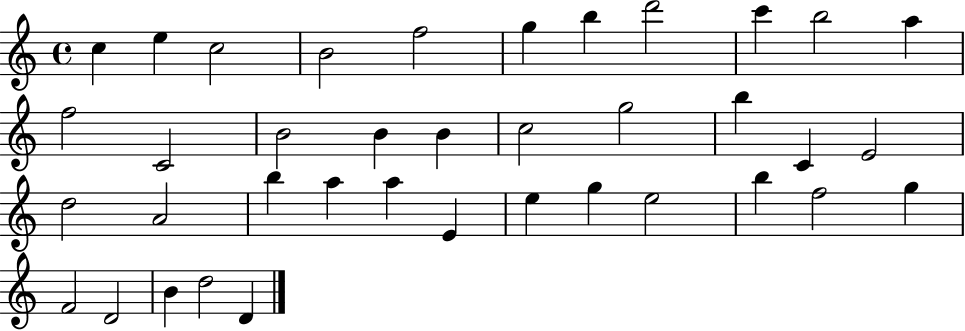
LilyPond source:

{
  \clef treble
  \time 4/4
  \defaultTimeSignature
  \key c \major
  c''4 e''4 c''2 | b'2 f''2 | g''4 b''4 d'''2 | c'''4 b''2 a''4 | \break f''2 c'2 | b'2 b'4 b'4 | c''2 g''2 | b''4 c'4 e'2 | \break d''2 a'2 | b''4 a''4 a''4 e'4 | e''4 g''4 e''2 | b''4 f''2 g''4 | \break f'2 d'2 | b'4 d''2 d'4 | \bar "|."
}